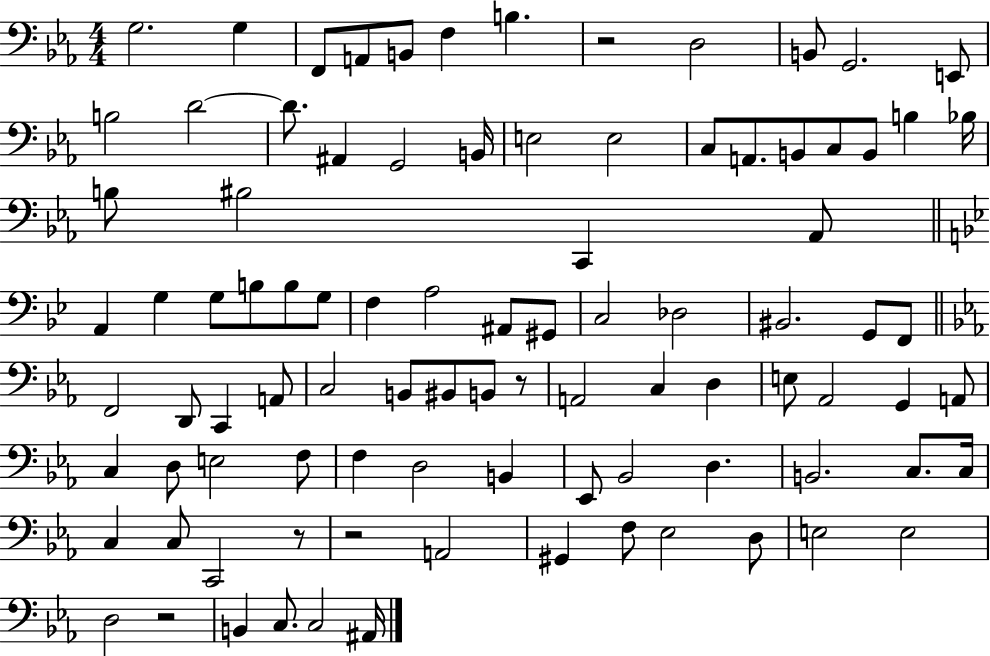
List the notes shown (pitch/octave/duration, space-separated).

G3/h. G3/q F2/e A2/e B2/e F3/q B3/q. R/h D3/h B2/e G2/h. E2/e B3/h D4/h D4/e. A#2/q G2/h B2/s E3/h E3/h C3/e A2/e. B2/e C3/e B2/e B3/q Bb3/s B3/e B#3/h C2/q Ab2/e A2/q G3/q G3/e B3/e B3/e G3/e F3/q A3/h A#2/e G#2/e C3/h Db3/h B#2/h. G2/e F2/e F2/h D2/e C2/q A2/e C3/h B2/e B#2/e B2/e R/e A2/h C3/q D3/q E3/e Ab2/h G2/q A2/e C3/q D3/e E3/h F3/e F3/q D3/h B2/q Eb2/e Bb2/h D3/q. B2/h. C3/e. C3/s C3/q C3/e C2/h R/e R/h A2/h G#2/q F3/e Eb3/h D3/e E3/h E3/h D3/h R/h B2/q C3/e. C3/h A#2/s